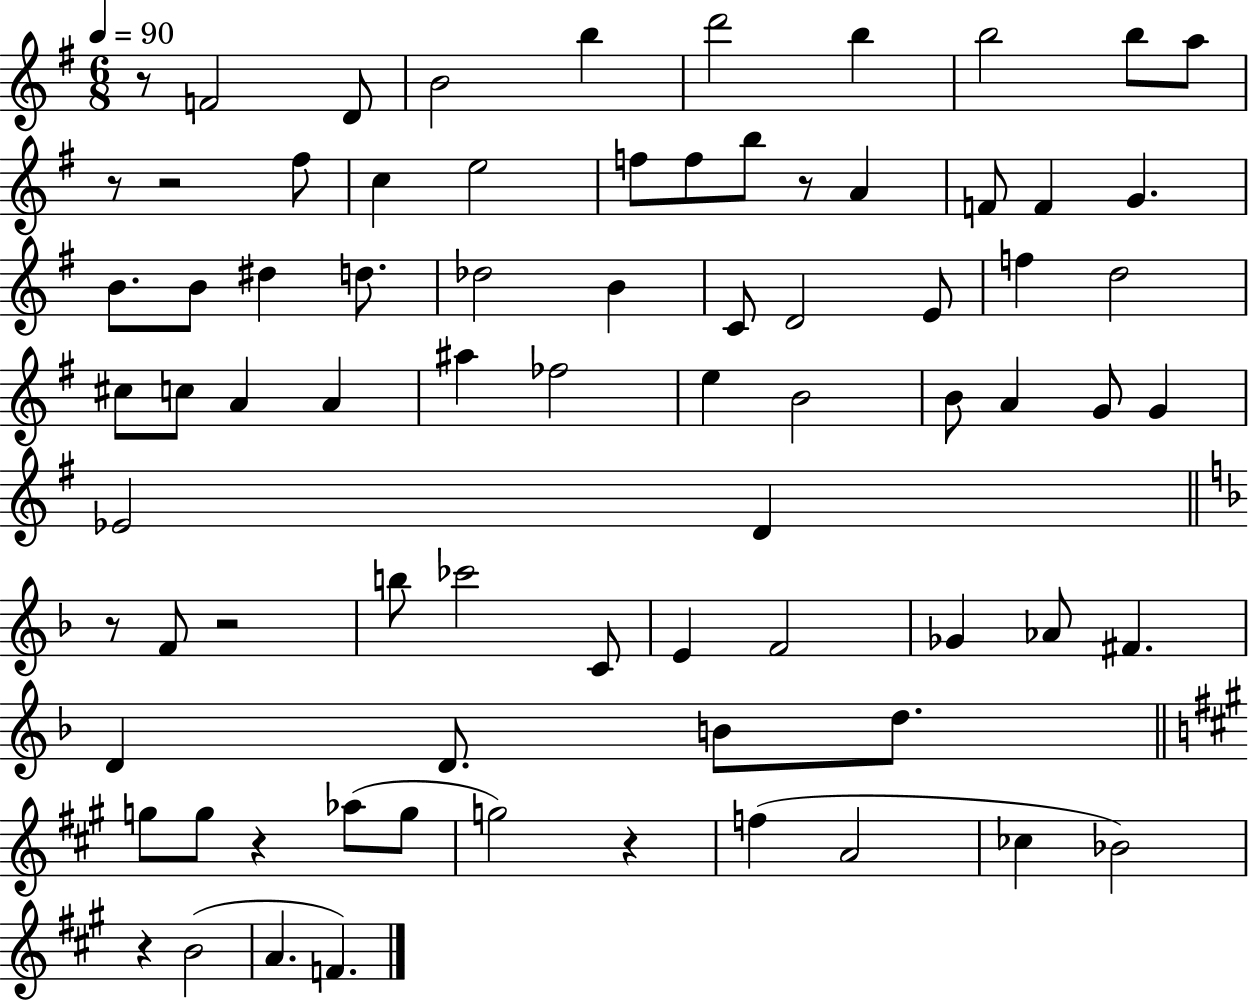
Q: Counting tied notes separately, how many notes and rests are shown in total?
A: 78